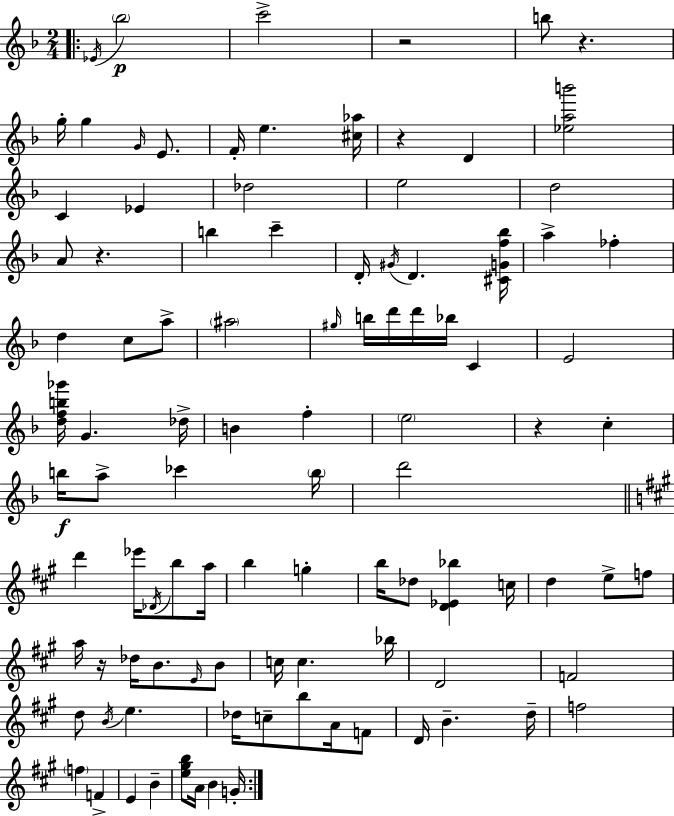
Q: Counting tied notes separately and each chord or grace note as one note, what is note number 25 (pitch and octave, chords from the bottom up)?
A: [C#4,G4,F5,Bb5]